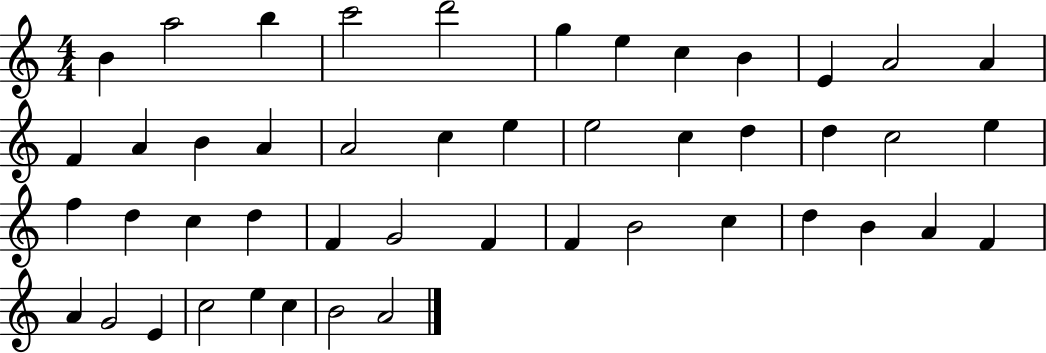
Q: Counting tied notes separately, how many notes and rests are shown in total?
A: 47